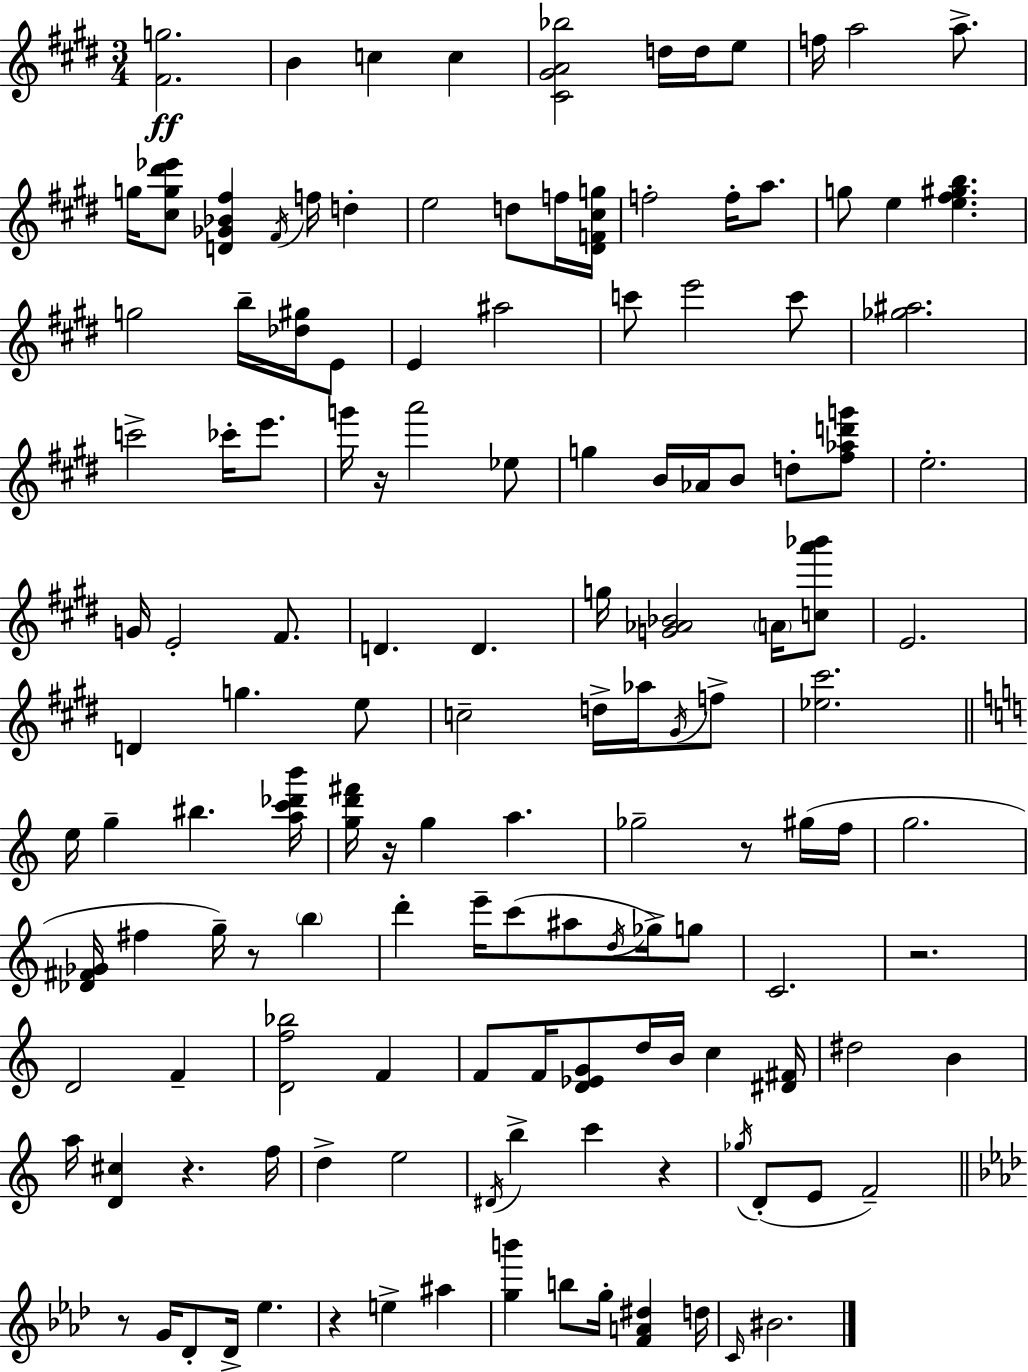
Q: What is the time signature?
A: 3/4